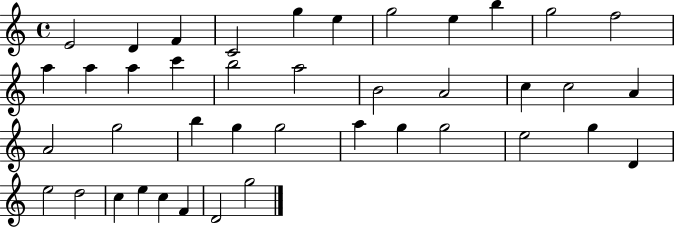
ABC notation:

X:1
T:
M:C
L:1/8
K:C
E4 D2 F2 | C4 g2 e2 | g4 e2 b2 | g4 f4 |
a2 a2 a2 c'2 | b4 a4 | B4 A4 | c2 c4 A2 |
A4 g4 | b2 g2 g4 | a2 g2 g4 | e4 g2 D2 |
e4 d4 | c2 e2 c2 F2 | D4 g4 |]